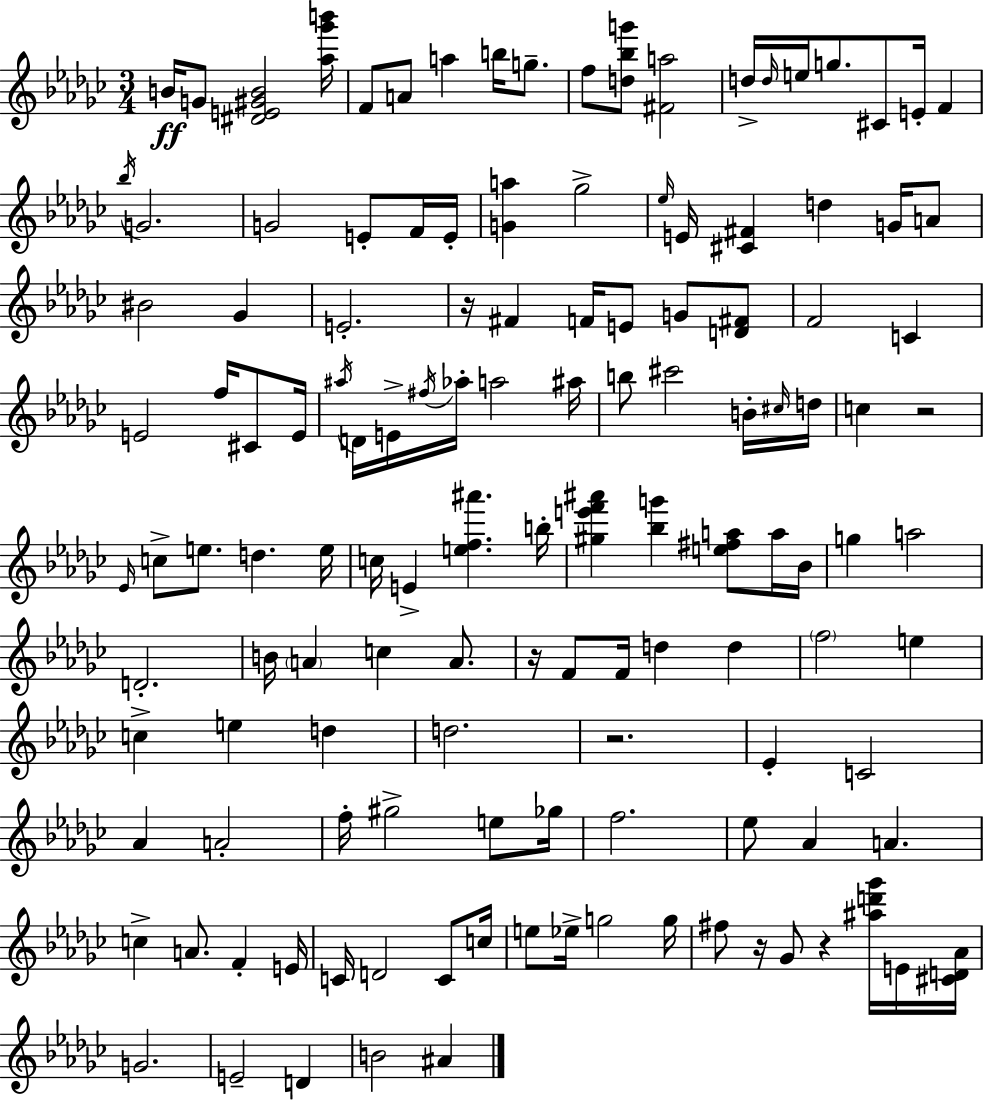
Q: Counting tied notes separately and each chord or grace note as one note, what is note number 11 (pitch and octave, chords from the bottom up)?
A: [D5,Bb5,G6]